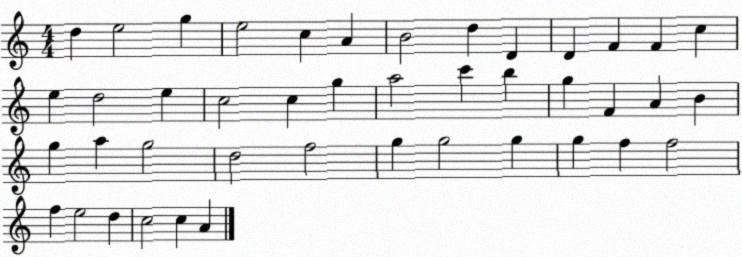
X:1
T:
M:4/4
L:1/8
K:C
d2 e4 g2 | e4 c2 A2 | B4 d2 D2 | D2 F2 F2 c2 |
e2 d4 e2 | c4 c2 g2 | a4 c'2 b2 | g2 F2 A2 B2 |
g2 a2 g4 | d4 f4 | g2 g4 g2 | g2 f2 f4 |
f2 e4 d2 | c4 c2 A2 |]